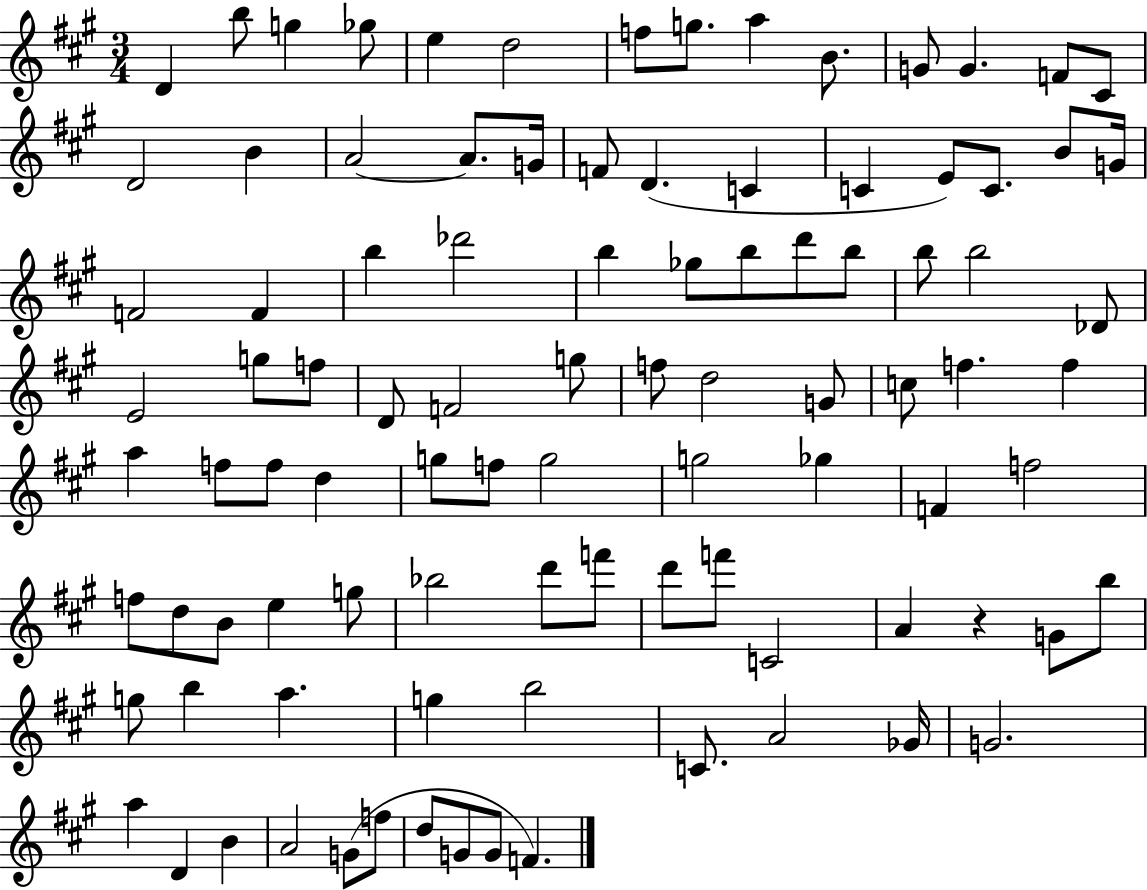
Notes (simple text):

D4/q B5/e G5/q Gb5/e E5/q D5/h F5/e G5/e. A5/q B4/e. G4/e G4/q. F4/e C#4/e D4/h B4/q A4/h A4/e. G4/s F4/e D4/q. C4/q C4/q E4/e C4/e. B4/e G4/s F4/h F4/q B5/q Db6/h B5/q Gb5/e B5/e D6/e B5/e B5/e B5/h Db4/e E4/h G5/e F5/e D4/e F4/h G5/e F5/e D5/h G4/e C5/e F5/q. F5/q A5/q F5/e F5/e D5/q G5/e F5/e G5/h G5/h Gb5/q F4/q F5/h F5/e D5/e B4/e E5/q G5/e Bb5/h D6/e F6/e D6/e F6/e C4/h A4/q R/q G4/e B5/e G5/e B5/q A5/q. G5/q B5/h C4/e. A4/h Gb4/s G4/h. A5/q D4/q B4/q A4/h G4/e F5/e D5/e G4/e G4/e F4/q.